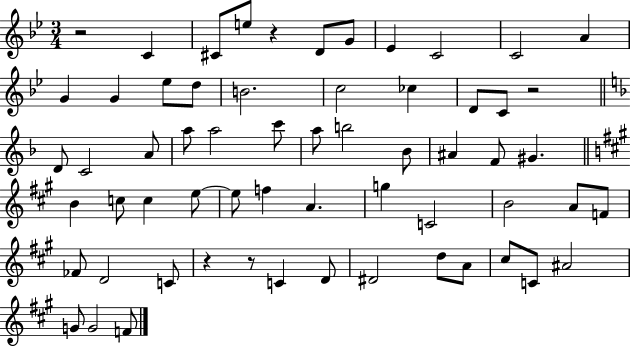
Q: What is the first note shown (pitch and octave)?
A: C4